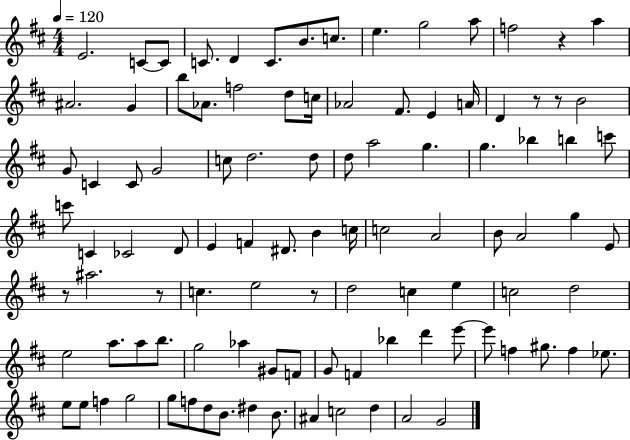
E4/h. C4/e C4/e C4/e. D4/q C4/e. B4/e. C5/e. E5/q. G5/h A5/e F5/h R/q A5/q A#4/h. G4/q B5/e Ab4/e. F5/h D5/e C5/s Ab4/h F#4/e. E4/q A4/s D4/q R/e R/e B4/h G4/e C4/q C4/e G4/h C5/e D5/h. D5/e D5/e A5/h G5/q. G5/q. Bb5/q B5/q C6/e C6/e C4/q Cb4/h D4/e E4/q F4/q D#4/e. B4/q C5/s C5/h A4/h B4/e A4/h G5/q E4/e R/e A#5/h. R/e C5/q. E5/h R/e D5/h C5/q E5/q C5/h D5/h E5/h A5/e. A5/e B5/e. G5/h Ab5/q G#4/e F4/e G4/e F4/q Bb5/q D6/q E6/e E6/e F5/q G#5/e. F5/q Eb5/e. E5/e E5/e F5/q G5/h G5/e F5/e D5/e B4/e. D#5/q B4/e. A#4/q C5/h D5/q A4/h G4/h